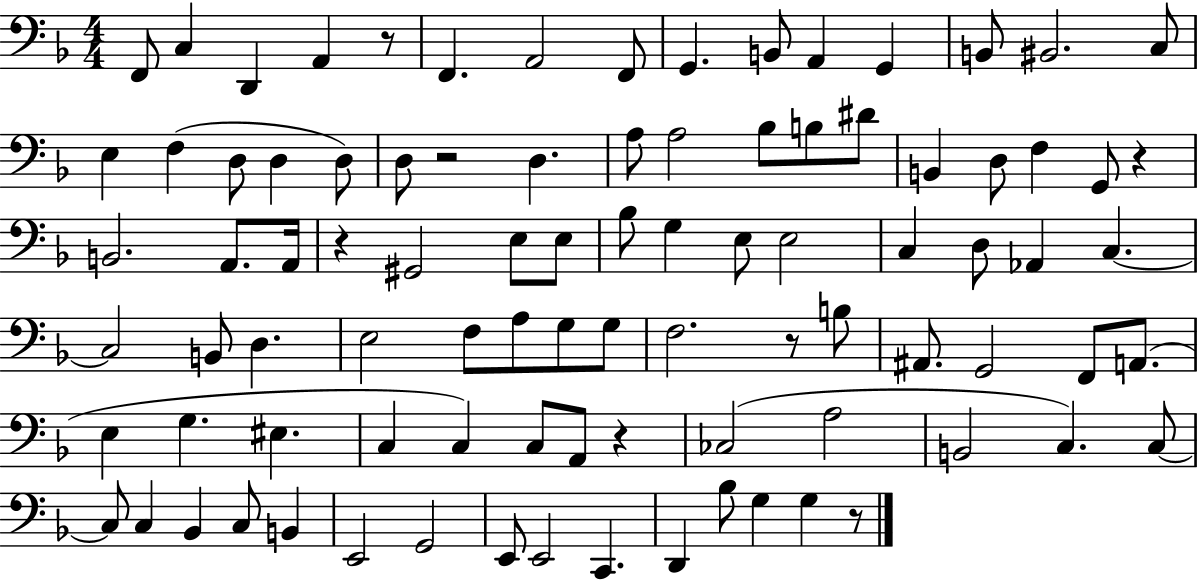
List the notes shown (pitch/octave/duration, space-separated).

F2/e C3/q D2/q A2/q R/e F2/q. A2/h F2/e G2/q. B2/e A2/q G2/q B2/e B#2/h. C3/e E3/q F3/q D3/e D3/q D3/e D3/e R/h D3/q. A3/e A3/h Bb3/e B3/e D#4/e B2/q D3/e F3/q G2/e R/q B2/h. A2/e. A2/s R/q G#2/h E3/e E3/e Bb3/e G3/q E3/e E3/h C3/q D3/e Ab2/q C3/q. C3/h B2/e D3/q. E3/h F3/e A3/e G3/e G3/e F3/h. R/e B3/e A#2/e. G2/h F2/e A2/e. E3/q G3/q. E#3/q. C3/q C3/q C3/e A2/e R/q Cb3/h A3/h B2/h C3/q. C3/e C3/e C3/q Bb2/q C3/e B2/q E2/h G2/h E2/e E2/h C2/q. D2/q Bb3/e G3/q G3/q R/e